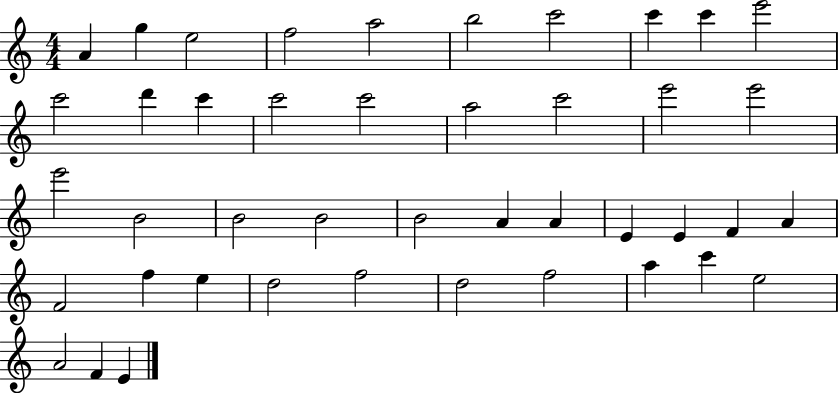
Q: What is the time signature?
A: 4/4